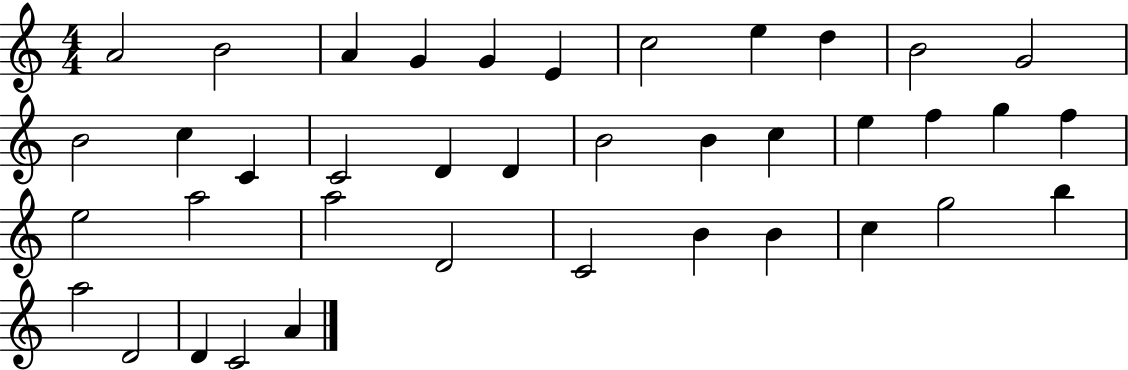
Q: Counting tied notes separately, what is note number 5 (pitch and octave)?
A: G4